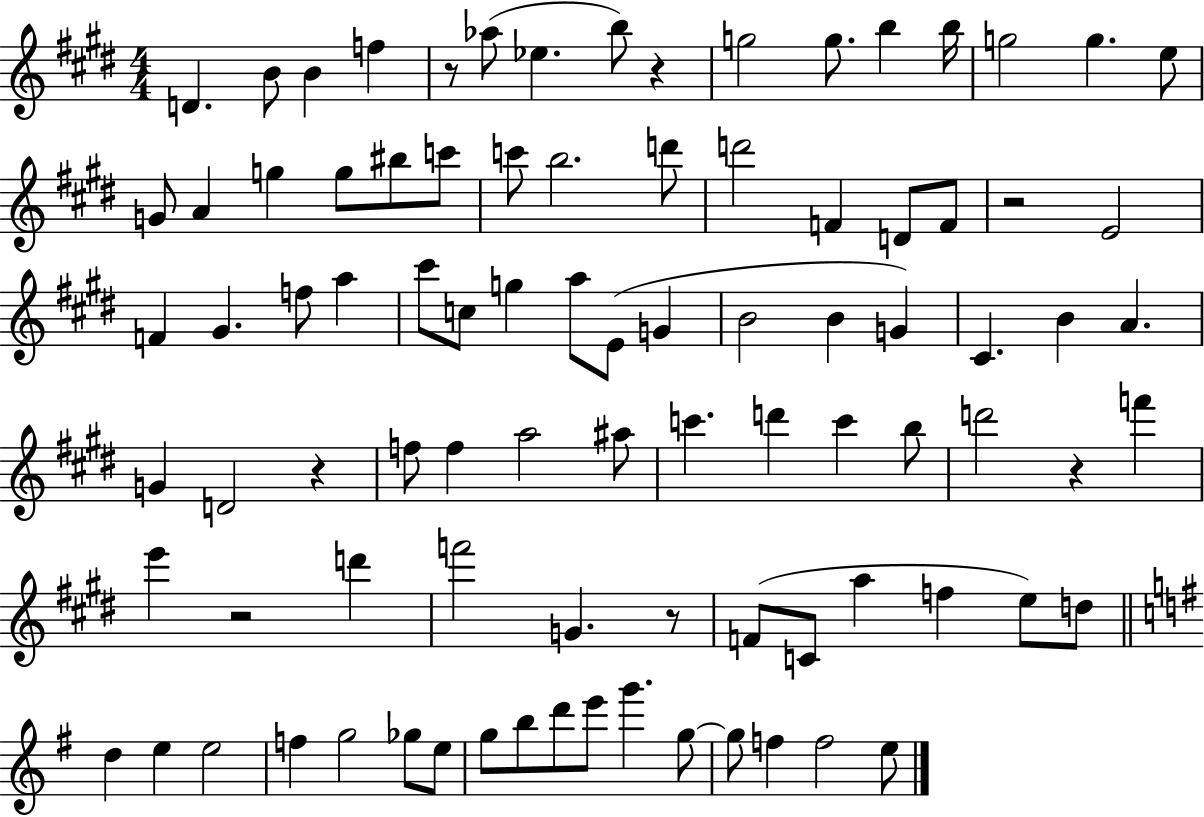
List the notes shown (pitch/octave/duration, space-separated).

D4/q. B4/e B4/q F5/q R/e Ab5/e Eb5/q. B5/e R/q G5/h G5/e. B5/q B5/s G5/h G5/q. E5/e G4/e A4/q G5/q G5/e B#5/e C6/e C6/e B5/h. D6/e D6/h F4/q D4/e F4/e R/h E4/h F4/q G#4/q. F5/e A5/q C#6/e C5/e G5/q A5/e E4/e G4/q B4/h B4/q G4/q C#4/q. B4/q A4/q. G4/q D4/h R/q F5/e F5/q A5/h A#5/e C6/q. D6/q C6/q B5/e D6/h R/q F6/q E6/q R/h D6/q F6/h G4/q. R/e F4/e C4/e A5/q F5/q E5/e D5/e D5/q E5/q E5/h F5/q G5/h Gb5/e E5/e G5/e B5/e D6/e E6/e G6/q. G5/e G5/e F5/q F5/h E5/e